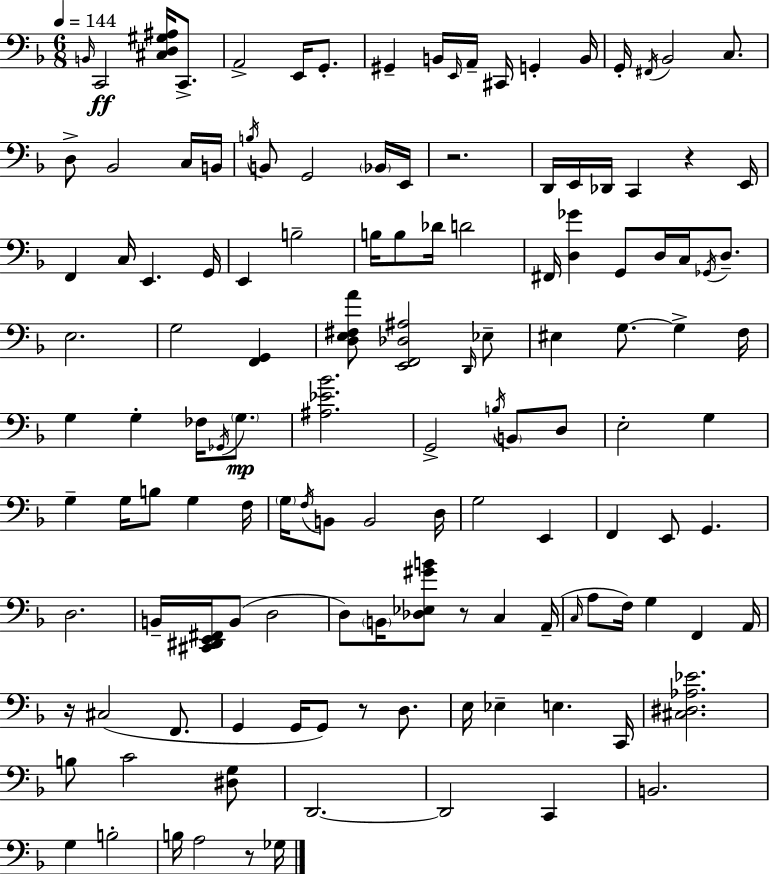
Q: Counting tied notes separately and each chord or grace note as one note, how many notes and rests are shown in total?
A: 132